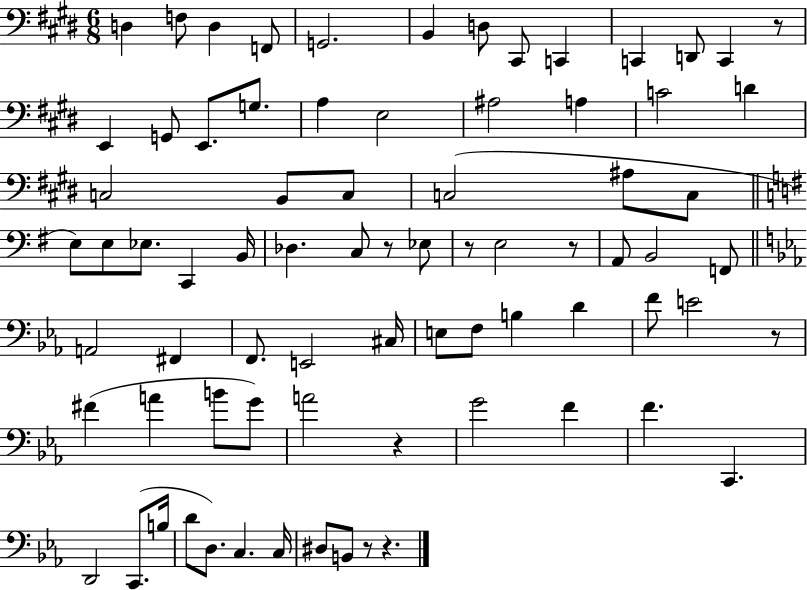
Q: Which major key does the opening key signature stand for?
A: E major